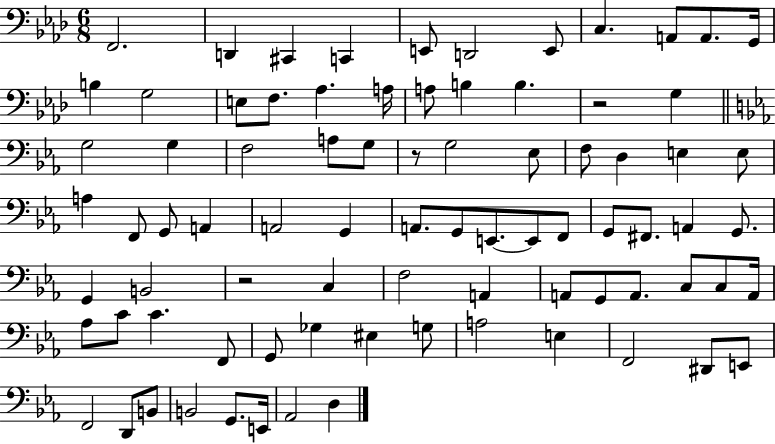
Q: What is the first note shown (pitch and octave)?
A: F2